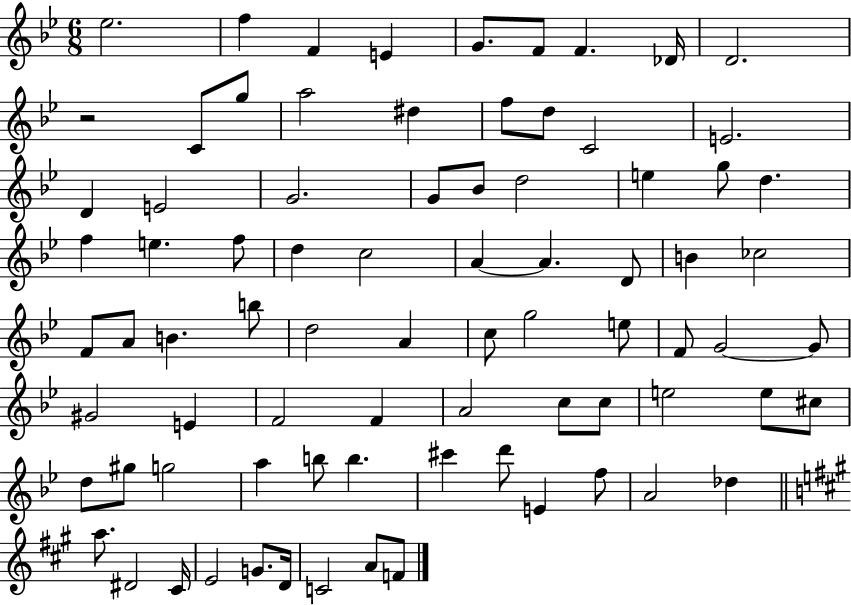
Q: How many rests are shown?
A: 1